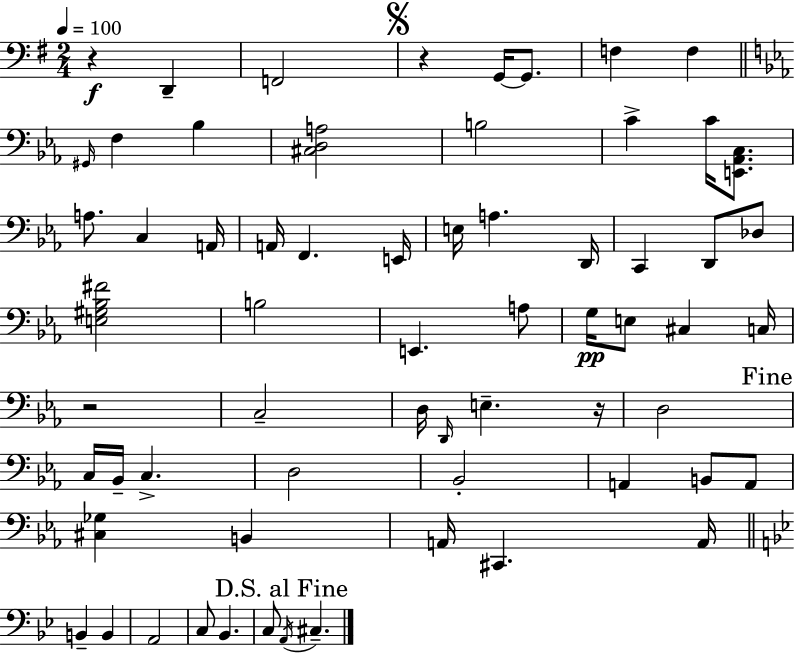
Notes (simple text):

R/q D2/q F2/h R/q G2/s G2/e. F3/q F3/q {G#2/s} F3/q Bb3/q [C#3,D3,A3]/h B3/h C4/q C4/s [E2,Ab2,C3]/e. A3/e. C3/q A2/s A2/s F2/q. E2/s E3/s A3/q. D2/s C2/q D2/e Db3/e [E3,G#3,Bb3,F#4]/h B3/h E2/q. A3/e G3/s E3/e C#3/q C3/s R/h C3/h D3/s {D2/s} E3/q. R/s D3/h C3/s Bb2/s C3/q. D3/h Bb2/h A2/q B2/e A2/e [C#3,Gb3]/q B2/q A2/s C#2/q. A2/s B2/q B2/q A2/h C3/e Bb2/q. C3/e {A2/s} C#3/q.